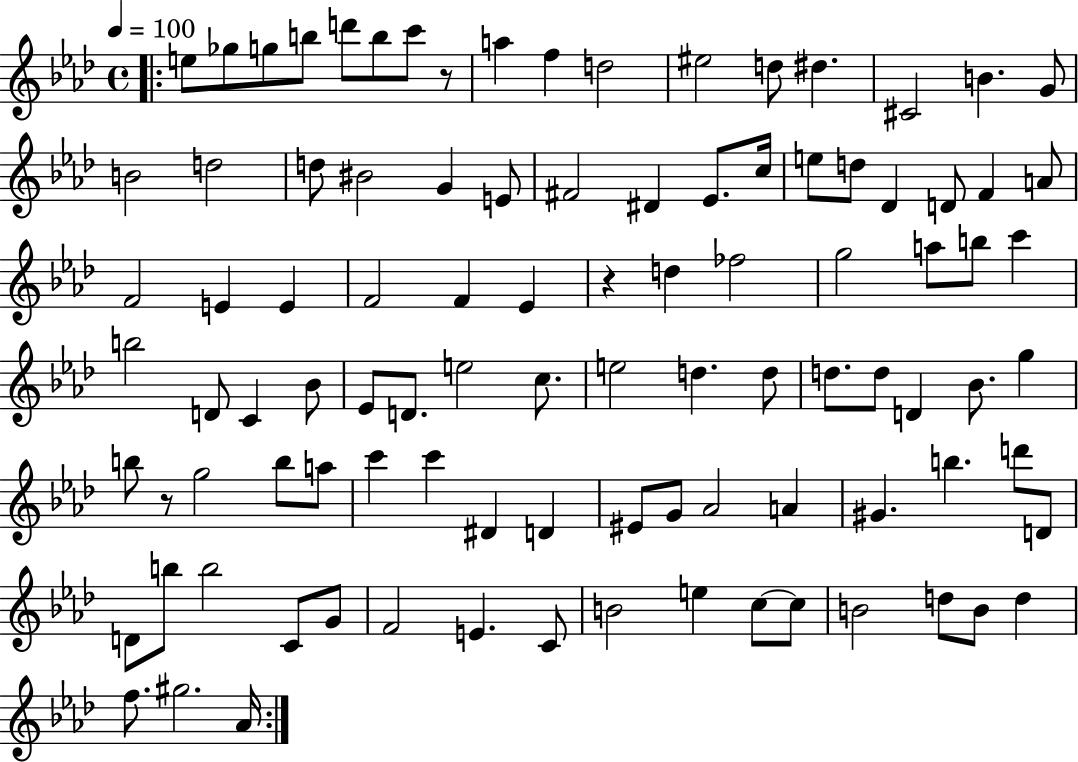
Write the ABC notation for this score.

X:1
T:
M:C
L:1/8
Q:1/4=100
K:Ab
|: =e _g =g =b =d' =b c' z | =a2 f2 =d4 | ^e4 =d ^d3 | ^C4 =B3 G |
=B4 =d4 | =d ^B4 G2 =E | ^F4 ^D2 E3/2 c/2 | =e =d _D2 =D F2 =A |
F4 =E2 =E2 | F4 F2 E2 | z2 =d2 _f4 | g4 =a =b c'2 |
=b4 =D C2 _B | E =D3/2 =e4 c3/2 | =e4 =d3 =d | =d3/2 =d =D2 B3/2 g2 |
=b z g4 =b =a | c'2 c'2 ^D2 =D2 | ^E G A4 =A2 | ^G3 =b3 =d' =D |
=D =b =b4 C G | F4 =E3 C | =B4 =e2 c- c | =B4 =d =B =d2 |
f3/2 ^g6 A/2 :|